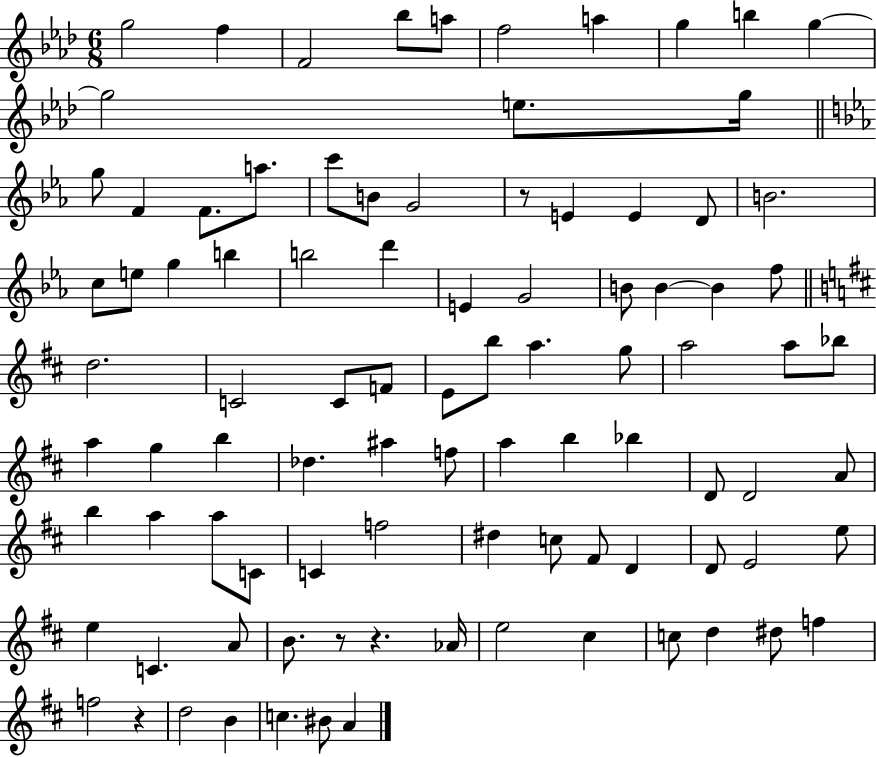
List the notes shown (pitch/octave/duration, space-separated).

G5/h F5/q F4/h Bb5/e A5/e F5/h A5/q G5/q B5/q G5/q G5/h E5/e. G5/s G5/e F4/q F4/e. A5/e. C6/e B4/e G4/h R/e E4/q E4/q D4/e B4/h. C5/e E5/e G5/q B5/q B5/h D6/q E4/q G4/h B4/e B4/q B4/q F5/e D5/h. C4/h C4/e F4/e E4/e B5/e A5/q. G5/e A5/h A5/e Bb5/e A5/q G5/q B5/q Db5/q. A#5/q F5/e A5/q B5/q Bb5/q D4/e D4/h A4/e B5/q A5/q A5/e C4/e C4/q F5/h D#5/q C5/e F#4/e D4/q D4/e E4/h E5/e E5/q C4/q. A4/e B4/e. R/e R/q. Ab4/s E5/h C#5/q C5/e D5/q D#5/e F5/q F5/h R/q D5/h B4/q C5/q. B#4/e A4/q